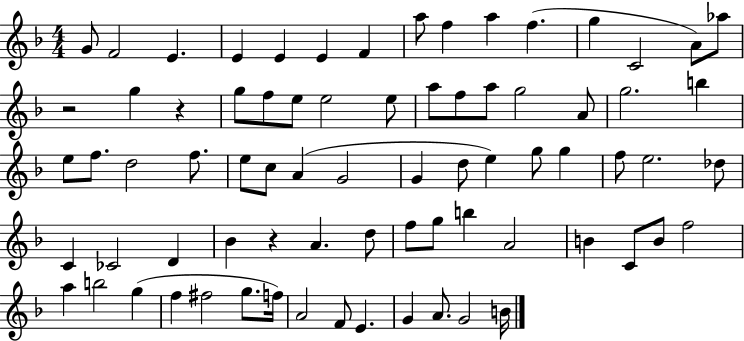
X:1
T:
M:4/4
L:1/8
K:F
G F4 E3 | E2 E2 E2 F2 | a f2 a2 (f3 | g2 C4 A) _a |
z4 g2 z2 | g f e e4 e | a f a g4 A | g6 =b2 |
e f3/2 d4 f3/2 | e c (A2 G4 | G2 d e2) g g2 | f e6 _d |
C2 _C4 D2 | B2 z2 A3 d | f g =b2 A4 | =B2 C =B f4 |
a2 =b4 (g2 | f2 ^f4 g3/2 =f/2) | A4 F E3 | G2 A3/2 G4 =B/2 |]